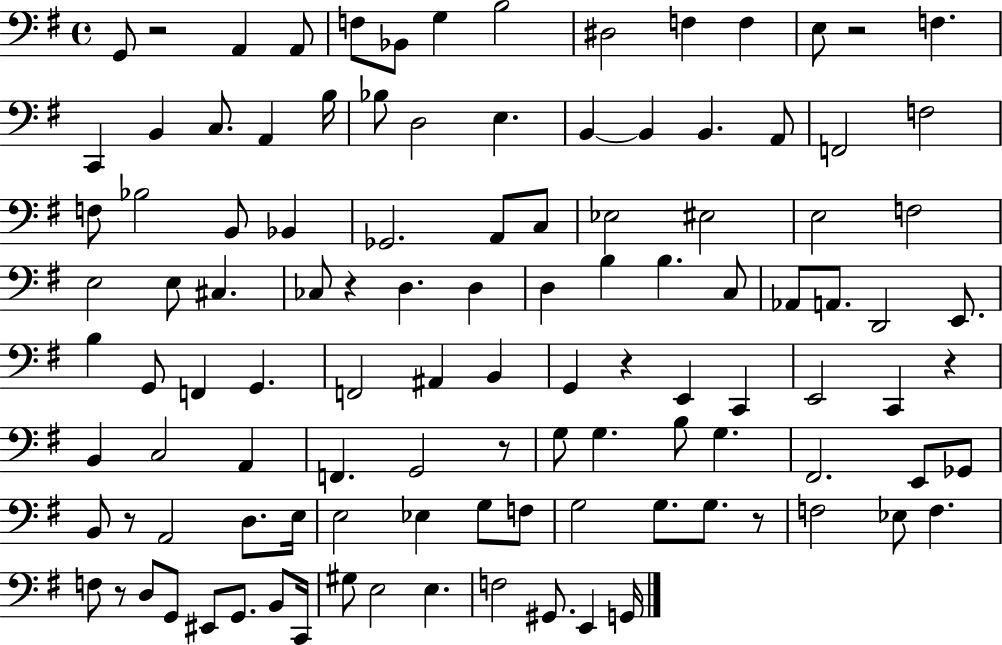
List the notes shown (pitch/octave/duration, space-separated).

G2/e R/h A2/q A2/e F3/e Bb2/e G3/q B3/h D#3/h F3/q F3/q E3/e R/h F3/q. C2/q B2/q C3/e. A2/q B3/s Bb3/e D3/h E3/q. B2/q B2/q B2/q. A2/e F2/h F3/h F3/e Bb3/h B2/e Bb2/q Gb2/h. A2/e C3/e Eb3/h E#3/h E3/h F3/h E3/h E3/e C#3/q. Cb3/e R/q D3/q. D3/q D3/q B3/q B3/q. C3/e Ab2/e A2/e. D2/h E2/e. B3/q G2/e F2/q G2/q. F2/h A#2/q B2/q G2/q R/q E2/q C2/q E2/h C2/q R/q B2/q C3/h A2/q F2/q. G2/h R/e G3/e G3/q. B3/e G3/q. F#2/h. E2/e Gb2/e B2/e R/e A2/h D3/e. E3/s E3/h Eb3/q G3/e F3/e G3/h G3/e. G3/e. R/e F3/h Eb3/e F3/q. F3/e R/e D3/e G2/e E#2/e G2/e. B2/e C2/s G#3/e E3/h E3/q. F3/h G#2/e. E2/q G2/s